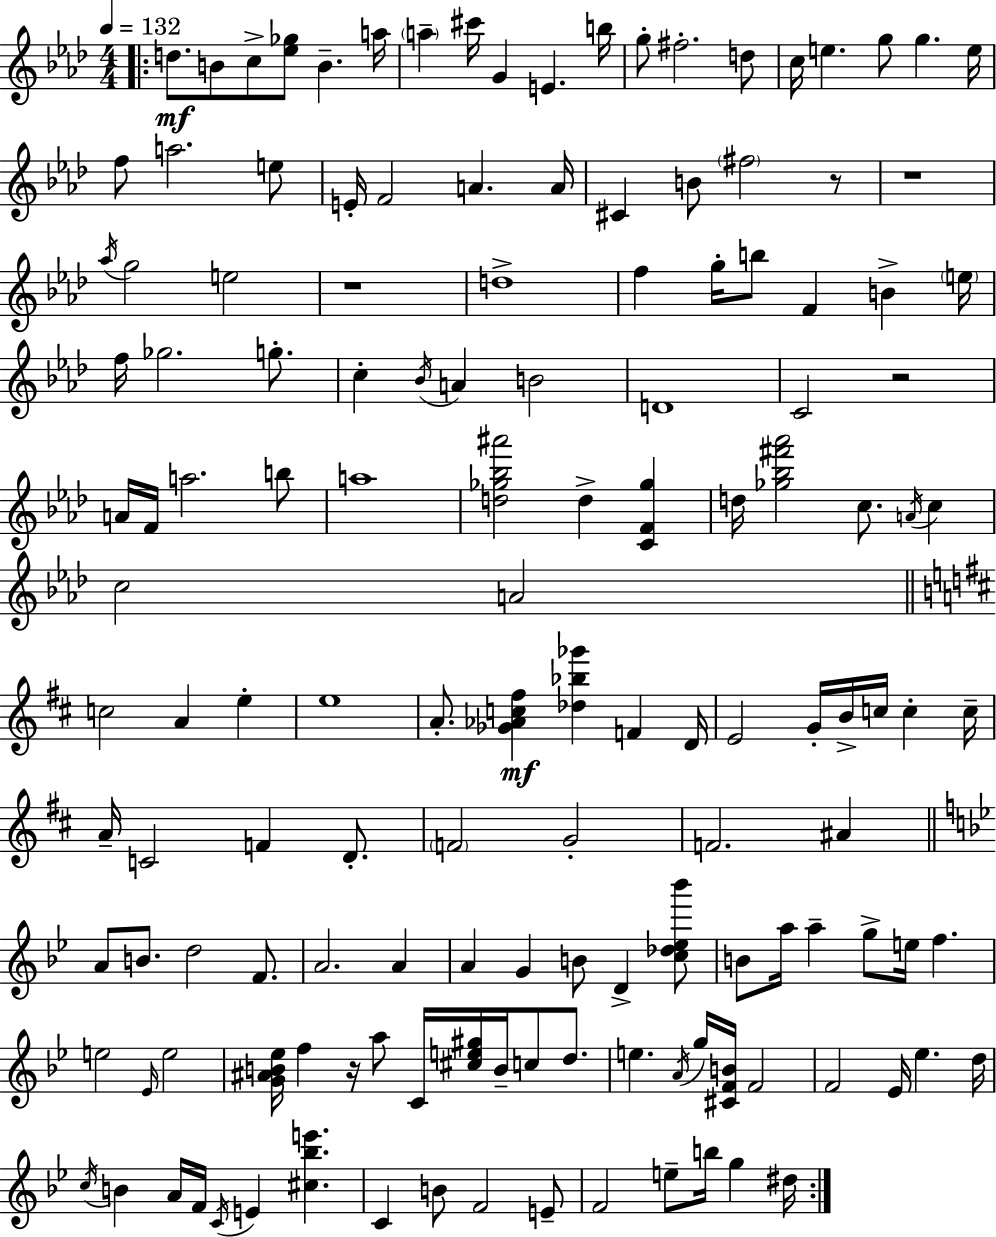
D5/e. B4/e C5/e [Eb5,Gb5]/e B4/q. A5/s A5/q C#6/s G4/q E4/q. B5/s G5/e F#5/h. D5/e C5/s E5/q. G5/e G5/q. E5/s F5/e A5/h. E5/e E4/s F4/h A4/q. A4/s C#4/q B4/e F#5/h R/e R/w {Ab5/s} G5/h E5/h R/w D5/w F5/q G5/s B5/e F4/q B4/q E5/s F5/s Gb5/h. G5/e. C5/q {Bb4/s} A4/q B4/h D4/w C4/h R/h A4/s F4/s A5/h. B5/e A5/w [D5,Gb5,Bb5,A#6]/h D5/q [C4,F4,Gb5]/q D5/s [Gb5,Bb5,F#6,Ab6]/h C5/e. {A4/s} C5/q C5/h A4/h C5/h A4/q E5/q E5/w A4/e. [Gb4,Ab4,C5,F#5]/q [Db5,Bb5,Gb6]/q F4/q D4/s E4/h G4/s B4/s C5/s C5/q C5/s A4/s C4/h F4/q D4/e. F4/h G4/h F4/h. A#4/q A4/e B4/e. D5/h F4/e. A4/h. A4/q A4/q G4/q B4/e D4/q [C5,Db5,Eb5,Bb6]/e B4/e A5/s A5/q G5/e E5/s F5/q. E5/h {Eb4/s} E5/h [G4,A#4,B4,Eb5]/s F5/q R/s A5/e C4/s [C#5,E5,G#5]/s B4/s C5/e D5/e. E5/q. {A4/s} G5/s [C#4,F4,B4]/s F4/h F4/h Eb4/s Eb5/q. D5/s {C5/s} B4/q A4/s F4/s {C4/s} E4/q [C#5,Bb5,E6]/q. C4/q B4/e F4/h E4/e F4/h E5/e B5/s G5/q D#5/s